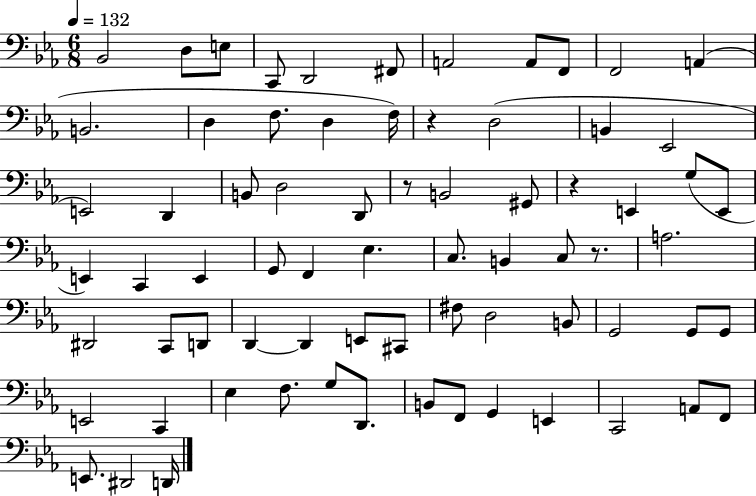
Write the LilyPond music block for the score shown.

{
  \clef bass
  \numericTimeSignature
  \time 6/8
  \key ees \major
  \tempo 4 = 132
  bes,2 d8 e8 | c,8 d,2 fis,8 | a,2 a,8 f,8 | f,2 a,4( | \break b,2. | d4 f8. d4 f16) | r4 d2( | b,4 ees,2 | \break e,2) d,4 | b,8 d2 d,8 | r8 b,2 gis,8 | r4 e,4 g8( e,8 | \break e,4) c,4 e,4 | g,8 f,4 ees4. | c8. b,4 c8 r8. | a2. | \break dis,2 c,8 d,8 | d,4~ d,4 e,8 cis,8 | fis8 d2 b,8 | g,2 g,8 g,8 | \break e,2 c,4 | ees4 f8. g8 d,8. | b,8 f,8 g,4 e,4 | c,2 a,8 f,8 | \break e,8. dis,2 d,16 | \bar "|."
}